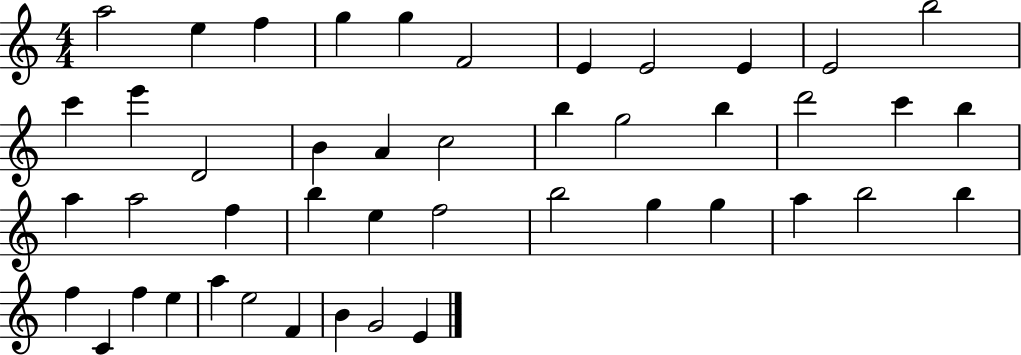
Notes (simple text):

A5/h E5/q F5/q G5/q G5/q F4/h E4/q E4/h E4/q E4/h B5/h C6/q E6/q D4/h B4/q A4/q C5/h B5/q G5/h B5/q D6/h C6/q B5/q A5/q A5/h F5/q B5/q E5/q F5/h B5/h G5/q G5/q A5/q B5/h B5/q F5/q C4/q F5/q E5/q A5/q E5/h F4/q B4/q G4/h E4/q